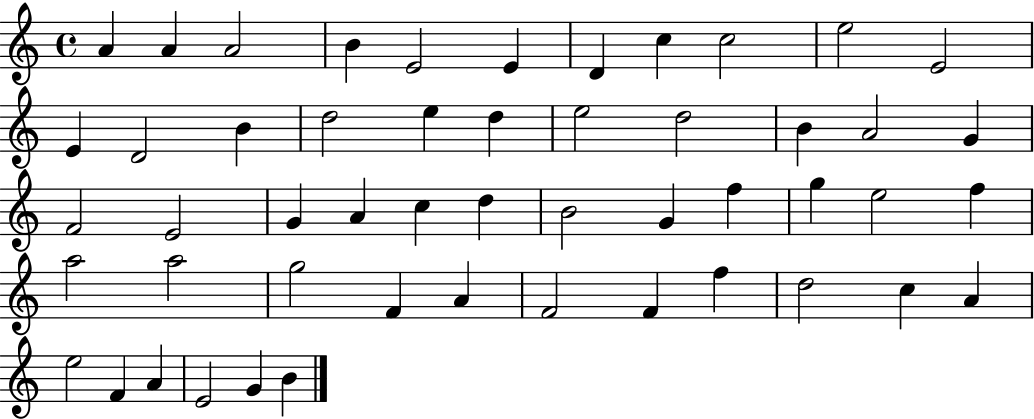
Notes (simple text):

A4/q A4/q A4/h B4/q E4/h E4/q D4/q C5/q C5/h E5/h E4/h E4/q D4/h B4/q D5/h E5/q D5/q E5/h D5/h B4/q A4/h G4/q F4/h E4/h G4/q A4/q C5/q D5/q B4/h G4/q F5/q G5/q E5/h F5/q A5/h A5/h G5/h F4/q A4/q F4/h F4/q F5/q D5/h C5/q A4/q E5/h F4/q A4/q E4/h G4/q B4/q